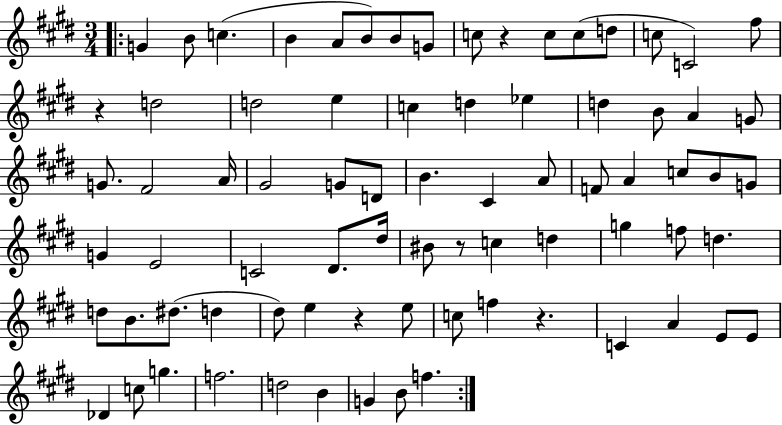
X:1
T:
M:3/4
L:1/8
K:E
|: =G2 B (=c3 | B2 A B) B =G | =c z2 =c (=c =d | =c =C4) f |
z2 =d4 | =d4 e2 | =c2 =d2 _e2 | =d2 B A2 =G |
=G3/2 F4 A/2 | G4 =G =D | B3 C2 A | =F A2 =c B =G |
=G2 E4 | =C4 D3/2 d/2 | ^B z =c2 =d2 | =g2 =f =d3 |
=d B3/2 (^d3/2 =d2 | d) e2 z2 e | =c =f2 z3 | =C2 A2 E E |
_D2 =c =g3 | =f6 | =d4 B2 | =G2 B =f3 :|